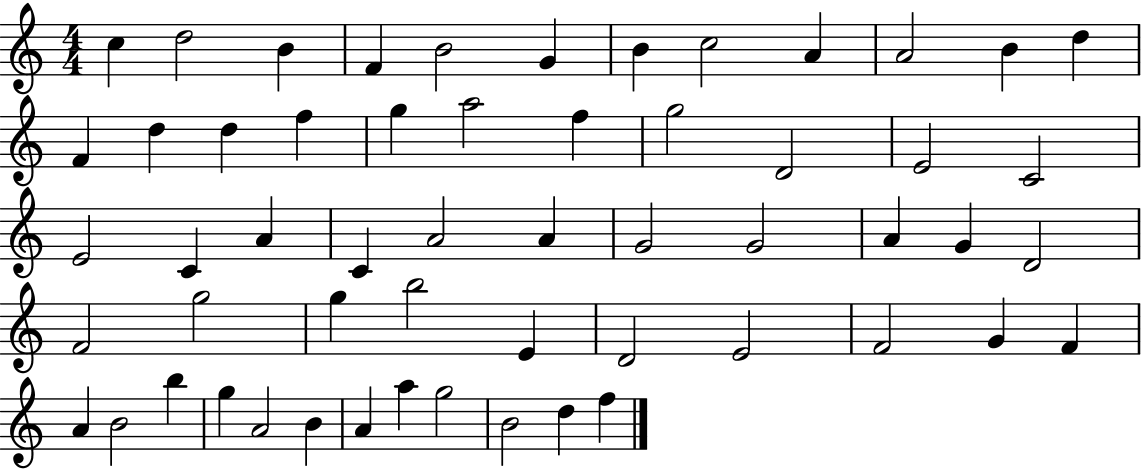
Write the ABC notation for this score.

X:1
T:
M:4/4
L:1/8
K:C
c2 d4 B2 | F2 B4 G2 | B2 c4 A2 | A4 B2 d2 |
F2 d2 d2 f2 | g2 a4 f2 | g4 D4 | E4 C4 |
E4 C2 A2 | C2 A4 A2 | G4 G4 | A2 G2 D4 |
F4 g4 | g2 b4 E2 | D4 E4 | F4 G2 F2 |
A2 B4 b2 | g2 A4 B2 | A2 a2 g4 | B4 d2 f2 |]